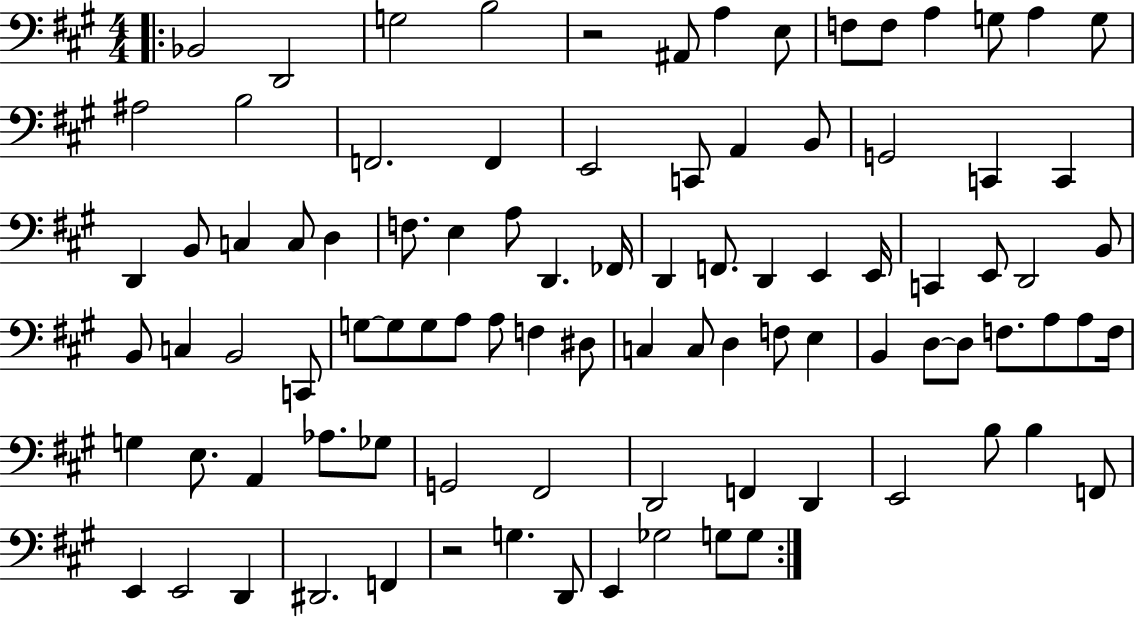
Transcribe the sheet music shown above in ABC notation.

X:1
T:
M:4/4
L:1/8
K:A clef=bass
|: _B,,4 D,,4 | =G,4 B,4 | z4 ^A,, =A,2 E, | =F, =F, A,2 =G, A,2 =G, |
^A,4 B,4 | =F,,6 =F,,2 | E,,4 =C,, A,,2 B,, | =G,,4 =C,,2 =C,,2 |
D,,2 B,, =C,2 =C, D,2 | =F,3/2 E,2 A, D,,3 _F,,/2 | D,,2 =F,,3/2 D,,2 E,,2 E,,/2 | =C,,2 E,, D,,4 B,, |
B,, =C,2 B,,4 =C,, | =G,- =G, =G, A, A, =F,2 ^D, | =C,2 =C, D,2 =F, E,2 | B,,2 D,- D, =F,3/2 A, A, =F,/2 |
=G,2 E,3/2 A,,2 _A,3/2 _G, | =G,,4 F,,4 | D,,4 =F,,2 D,,2 | E,,4 B, B,2 =F,, |
E,,2 E,,4 D,,2 | ^D,,6 =F,,2 | z4 =G,3 D,, | E,,2 _G,4 =G, =G, :|